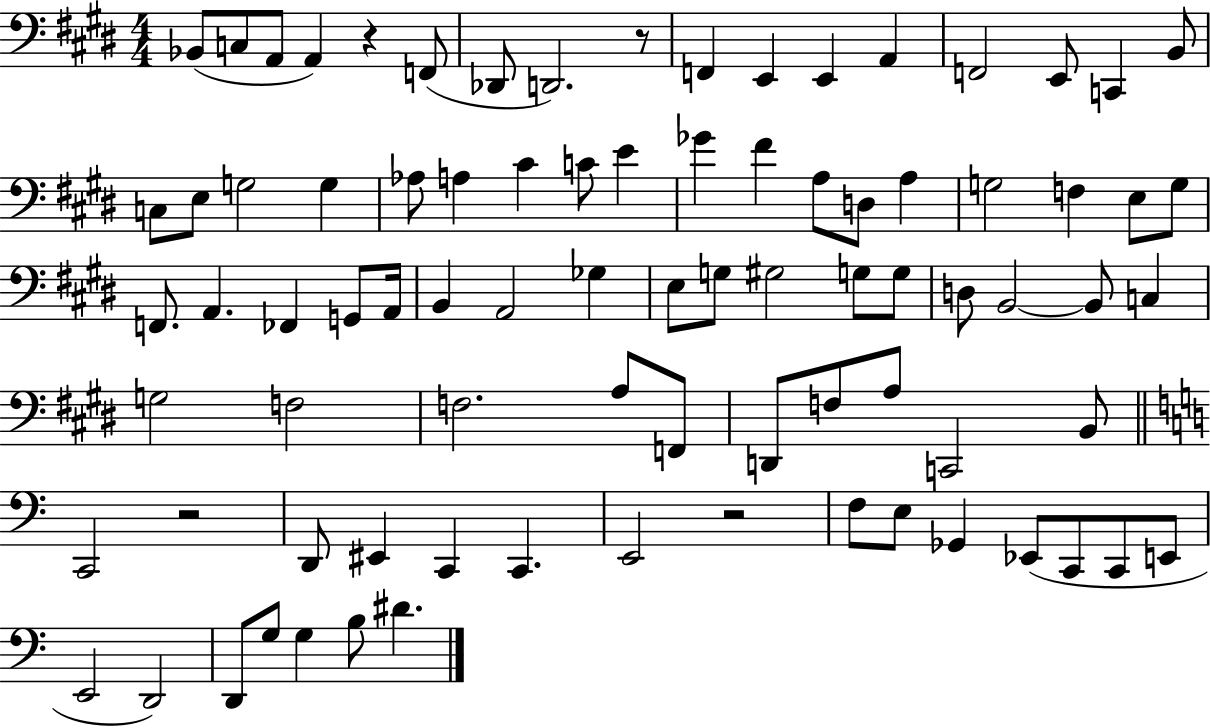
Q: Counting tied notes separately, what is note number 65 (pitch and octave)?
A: C2